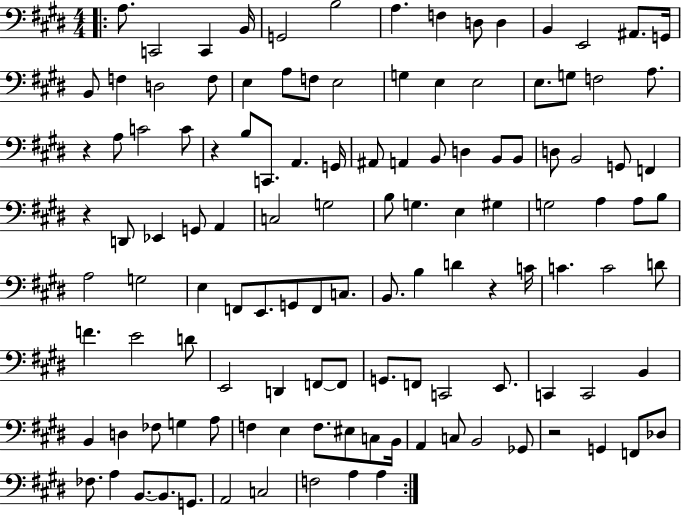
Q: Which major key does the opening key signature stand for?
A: E major